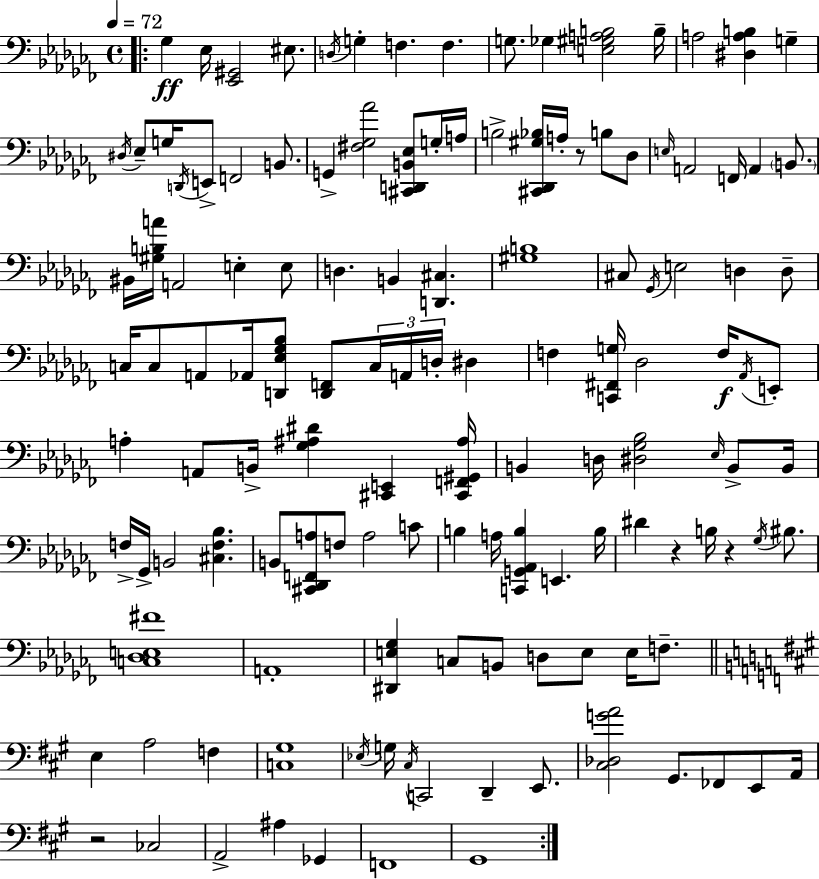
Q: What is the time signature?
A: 4/4